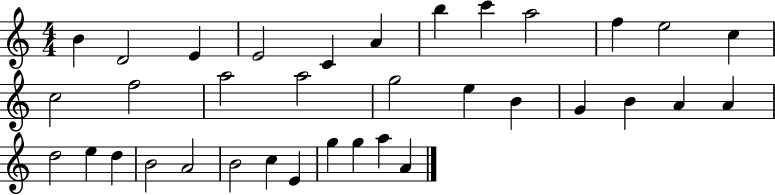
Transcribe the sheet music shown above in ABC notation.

X:1
T:
M:4/4
L:1/8
K:C
B2 D4 E2 | E4 C2 A2 | b2 c'2 a4 | f2 e4 c2 |
c4 f4 | a4 a4 | g4 e2 B2 | G2 B2 A2 A2 |
d4 e2 d2 | B4 A4 | B4 c2 E2 | g2 g2 a2 A2 |]